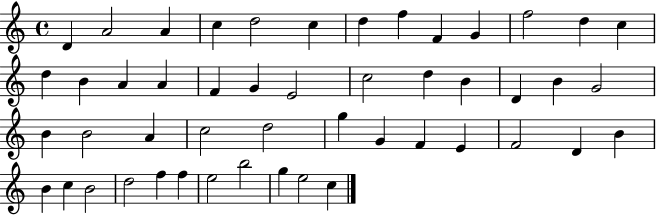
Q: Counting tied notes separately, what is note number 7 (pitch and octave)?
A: D5